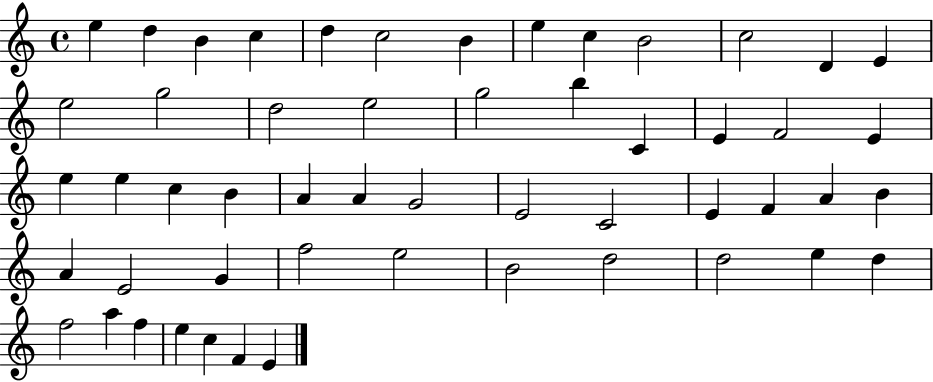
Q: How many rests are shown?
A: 0